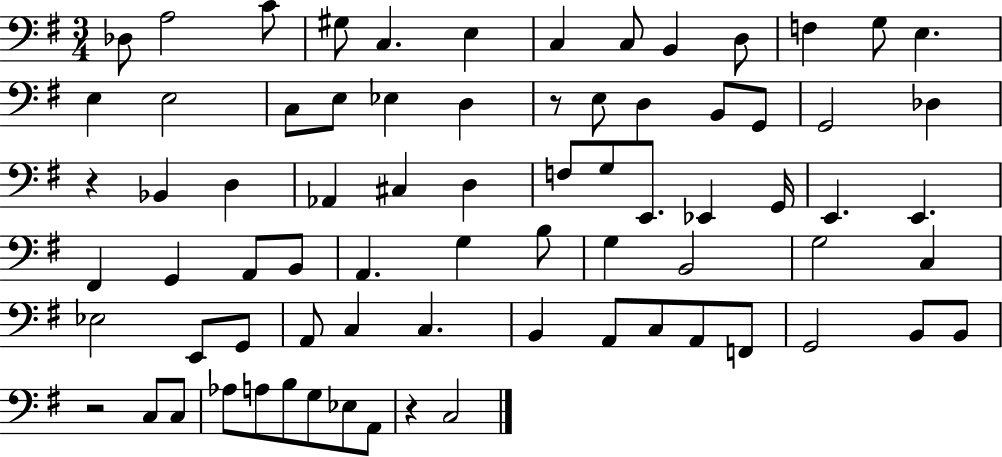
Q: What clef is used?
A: bass